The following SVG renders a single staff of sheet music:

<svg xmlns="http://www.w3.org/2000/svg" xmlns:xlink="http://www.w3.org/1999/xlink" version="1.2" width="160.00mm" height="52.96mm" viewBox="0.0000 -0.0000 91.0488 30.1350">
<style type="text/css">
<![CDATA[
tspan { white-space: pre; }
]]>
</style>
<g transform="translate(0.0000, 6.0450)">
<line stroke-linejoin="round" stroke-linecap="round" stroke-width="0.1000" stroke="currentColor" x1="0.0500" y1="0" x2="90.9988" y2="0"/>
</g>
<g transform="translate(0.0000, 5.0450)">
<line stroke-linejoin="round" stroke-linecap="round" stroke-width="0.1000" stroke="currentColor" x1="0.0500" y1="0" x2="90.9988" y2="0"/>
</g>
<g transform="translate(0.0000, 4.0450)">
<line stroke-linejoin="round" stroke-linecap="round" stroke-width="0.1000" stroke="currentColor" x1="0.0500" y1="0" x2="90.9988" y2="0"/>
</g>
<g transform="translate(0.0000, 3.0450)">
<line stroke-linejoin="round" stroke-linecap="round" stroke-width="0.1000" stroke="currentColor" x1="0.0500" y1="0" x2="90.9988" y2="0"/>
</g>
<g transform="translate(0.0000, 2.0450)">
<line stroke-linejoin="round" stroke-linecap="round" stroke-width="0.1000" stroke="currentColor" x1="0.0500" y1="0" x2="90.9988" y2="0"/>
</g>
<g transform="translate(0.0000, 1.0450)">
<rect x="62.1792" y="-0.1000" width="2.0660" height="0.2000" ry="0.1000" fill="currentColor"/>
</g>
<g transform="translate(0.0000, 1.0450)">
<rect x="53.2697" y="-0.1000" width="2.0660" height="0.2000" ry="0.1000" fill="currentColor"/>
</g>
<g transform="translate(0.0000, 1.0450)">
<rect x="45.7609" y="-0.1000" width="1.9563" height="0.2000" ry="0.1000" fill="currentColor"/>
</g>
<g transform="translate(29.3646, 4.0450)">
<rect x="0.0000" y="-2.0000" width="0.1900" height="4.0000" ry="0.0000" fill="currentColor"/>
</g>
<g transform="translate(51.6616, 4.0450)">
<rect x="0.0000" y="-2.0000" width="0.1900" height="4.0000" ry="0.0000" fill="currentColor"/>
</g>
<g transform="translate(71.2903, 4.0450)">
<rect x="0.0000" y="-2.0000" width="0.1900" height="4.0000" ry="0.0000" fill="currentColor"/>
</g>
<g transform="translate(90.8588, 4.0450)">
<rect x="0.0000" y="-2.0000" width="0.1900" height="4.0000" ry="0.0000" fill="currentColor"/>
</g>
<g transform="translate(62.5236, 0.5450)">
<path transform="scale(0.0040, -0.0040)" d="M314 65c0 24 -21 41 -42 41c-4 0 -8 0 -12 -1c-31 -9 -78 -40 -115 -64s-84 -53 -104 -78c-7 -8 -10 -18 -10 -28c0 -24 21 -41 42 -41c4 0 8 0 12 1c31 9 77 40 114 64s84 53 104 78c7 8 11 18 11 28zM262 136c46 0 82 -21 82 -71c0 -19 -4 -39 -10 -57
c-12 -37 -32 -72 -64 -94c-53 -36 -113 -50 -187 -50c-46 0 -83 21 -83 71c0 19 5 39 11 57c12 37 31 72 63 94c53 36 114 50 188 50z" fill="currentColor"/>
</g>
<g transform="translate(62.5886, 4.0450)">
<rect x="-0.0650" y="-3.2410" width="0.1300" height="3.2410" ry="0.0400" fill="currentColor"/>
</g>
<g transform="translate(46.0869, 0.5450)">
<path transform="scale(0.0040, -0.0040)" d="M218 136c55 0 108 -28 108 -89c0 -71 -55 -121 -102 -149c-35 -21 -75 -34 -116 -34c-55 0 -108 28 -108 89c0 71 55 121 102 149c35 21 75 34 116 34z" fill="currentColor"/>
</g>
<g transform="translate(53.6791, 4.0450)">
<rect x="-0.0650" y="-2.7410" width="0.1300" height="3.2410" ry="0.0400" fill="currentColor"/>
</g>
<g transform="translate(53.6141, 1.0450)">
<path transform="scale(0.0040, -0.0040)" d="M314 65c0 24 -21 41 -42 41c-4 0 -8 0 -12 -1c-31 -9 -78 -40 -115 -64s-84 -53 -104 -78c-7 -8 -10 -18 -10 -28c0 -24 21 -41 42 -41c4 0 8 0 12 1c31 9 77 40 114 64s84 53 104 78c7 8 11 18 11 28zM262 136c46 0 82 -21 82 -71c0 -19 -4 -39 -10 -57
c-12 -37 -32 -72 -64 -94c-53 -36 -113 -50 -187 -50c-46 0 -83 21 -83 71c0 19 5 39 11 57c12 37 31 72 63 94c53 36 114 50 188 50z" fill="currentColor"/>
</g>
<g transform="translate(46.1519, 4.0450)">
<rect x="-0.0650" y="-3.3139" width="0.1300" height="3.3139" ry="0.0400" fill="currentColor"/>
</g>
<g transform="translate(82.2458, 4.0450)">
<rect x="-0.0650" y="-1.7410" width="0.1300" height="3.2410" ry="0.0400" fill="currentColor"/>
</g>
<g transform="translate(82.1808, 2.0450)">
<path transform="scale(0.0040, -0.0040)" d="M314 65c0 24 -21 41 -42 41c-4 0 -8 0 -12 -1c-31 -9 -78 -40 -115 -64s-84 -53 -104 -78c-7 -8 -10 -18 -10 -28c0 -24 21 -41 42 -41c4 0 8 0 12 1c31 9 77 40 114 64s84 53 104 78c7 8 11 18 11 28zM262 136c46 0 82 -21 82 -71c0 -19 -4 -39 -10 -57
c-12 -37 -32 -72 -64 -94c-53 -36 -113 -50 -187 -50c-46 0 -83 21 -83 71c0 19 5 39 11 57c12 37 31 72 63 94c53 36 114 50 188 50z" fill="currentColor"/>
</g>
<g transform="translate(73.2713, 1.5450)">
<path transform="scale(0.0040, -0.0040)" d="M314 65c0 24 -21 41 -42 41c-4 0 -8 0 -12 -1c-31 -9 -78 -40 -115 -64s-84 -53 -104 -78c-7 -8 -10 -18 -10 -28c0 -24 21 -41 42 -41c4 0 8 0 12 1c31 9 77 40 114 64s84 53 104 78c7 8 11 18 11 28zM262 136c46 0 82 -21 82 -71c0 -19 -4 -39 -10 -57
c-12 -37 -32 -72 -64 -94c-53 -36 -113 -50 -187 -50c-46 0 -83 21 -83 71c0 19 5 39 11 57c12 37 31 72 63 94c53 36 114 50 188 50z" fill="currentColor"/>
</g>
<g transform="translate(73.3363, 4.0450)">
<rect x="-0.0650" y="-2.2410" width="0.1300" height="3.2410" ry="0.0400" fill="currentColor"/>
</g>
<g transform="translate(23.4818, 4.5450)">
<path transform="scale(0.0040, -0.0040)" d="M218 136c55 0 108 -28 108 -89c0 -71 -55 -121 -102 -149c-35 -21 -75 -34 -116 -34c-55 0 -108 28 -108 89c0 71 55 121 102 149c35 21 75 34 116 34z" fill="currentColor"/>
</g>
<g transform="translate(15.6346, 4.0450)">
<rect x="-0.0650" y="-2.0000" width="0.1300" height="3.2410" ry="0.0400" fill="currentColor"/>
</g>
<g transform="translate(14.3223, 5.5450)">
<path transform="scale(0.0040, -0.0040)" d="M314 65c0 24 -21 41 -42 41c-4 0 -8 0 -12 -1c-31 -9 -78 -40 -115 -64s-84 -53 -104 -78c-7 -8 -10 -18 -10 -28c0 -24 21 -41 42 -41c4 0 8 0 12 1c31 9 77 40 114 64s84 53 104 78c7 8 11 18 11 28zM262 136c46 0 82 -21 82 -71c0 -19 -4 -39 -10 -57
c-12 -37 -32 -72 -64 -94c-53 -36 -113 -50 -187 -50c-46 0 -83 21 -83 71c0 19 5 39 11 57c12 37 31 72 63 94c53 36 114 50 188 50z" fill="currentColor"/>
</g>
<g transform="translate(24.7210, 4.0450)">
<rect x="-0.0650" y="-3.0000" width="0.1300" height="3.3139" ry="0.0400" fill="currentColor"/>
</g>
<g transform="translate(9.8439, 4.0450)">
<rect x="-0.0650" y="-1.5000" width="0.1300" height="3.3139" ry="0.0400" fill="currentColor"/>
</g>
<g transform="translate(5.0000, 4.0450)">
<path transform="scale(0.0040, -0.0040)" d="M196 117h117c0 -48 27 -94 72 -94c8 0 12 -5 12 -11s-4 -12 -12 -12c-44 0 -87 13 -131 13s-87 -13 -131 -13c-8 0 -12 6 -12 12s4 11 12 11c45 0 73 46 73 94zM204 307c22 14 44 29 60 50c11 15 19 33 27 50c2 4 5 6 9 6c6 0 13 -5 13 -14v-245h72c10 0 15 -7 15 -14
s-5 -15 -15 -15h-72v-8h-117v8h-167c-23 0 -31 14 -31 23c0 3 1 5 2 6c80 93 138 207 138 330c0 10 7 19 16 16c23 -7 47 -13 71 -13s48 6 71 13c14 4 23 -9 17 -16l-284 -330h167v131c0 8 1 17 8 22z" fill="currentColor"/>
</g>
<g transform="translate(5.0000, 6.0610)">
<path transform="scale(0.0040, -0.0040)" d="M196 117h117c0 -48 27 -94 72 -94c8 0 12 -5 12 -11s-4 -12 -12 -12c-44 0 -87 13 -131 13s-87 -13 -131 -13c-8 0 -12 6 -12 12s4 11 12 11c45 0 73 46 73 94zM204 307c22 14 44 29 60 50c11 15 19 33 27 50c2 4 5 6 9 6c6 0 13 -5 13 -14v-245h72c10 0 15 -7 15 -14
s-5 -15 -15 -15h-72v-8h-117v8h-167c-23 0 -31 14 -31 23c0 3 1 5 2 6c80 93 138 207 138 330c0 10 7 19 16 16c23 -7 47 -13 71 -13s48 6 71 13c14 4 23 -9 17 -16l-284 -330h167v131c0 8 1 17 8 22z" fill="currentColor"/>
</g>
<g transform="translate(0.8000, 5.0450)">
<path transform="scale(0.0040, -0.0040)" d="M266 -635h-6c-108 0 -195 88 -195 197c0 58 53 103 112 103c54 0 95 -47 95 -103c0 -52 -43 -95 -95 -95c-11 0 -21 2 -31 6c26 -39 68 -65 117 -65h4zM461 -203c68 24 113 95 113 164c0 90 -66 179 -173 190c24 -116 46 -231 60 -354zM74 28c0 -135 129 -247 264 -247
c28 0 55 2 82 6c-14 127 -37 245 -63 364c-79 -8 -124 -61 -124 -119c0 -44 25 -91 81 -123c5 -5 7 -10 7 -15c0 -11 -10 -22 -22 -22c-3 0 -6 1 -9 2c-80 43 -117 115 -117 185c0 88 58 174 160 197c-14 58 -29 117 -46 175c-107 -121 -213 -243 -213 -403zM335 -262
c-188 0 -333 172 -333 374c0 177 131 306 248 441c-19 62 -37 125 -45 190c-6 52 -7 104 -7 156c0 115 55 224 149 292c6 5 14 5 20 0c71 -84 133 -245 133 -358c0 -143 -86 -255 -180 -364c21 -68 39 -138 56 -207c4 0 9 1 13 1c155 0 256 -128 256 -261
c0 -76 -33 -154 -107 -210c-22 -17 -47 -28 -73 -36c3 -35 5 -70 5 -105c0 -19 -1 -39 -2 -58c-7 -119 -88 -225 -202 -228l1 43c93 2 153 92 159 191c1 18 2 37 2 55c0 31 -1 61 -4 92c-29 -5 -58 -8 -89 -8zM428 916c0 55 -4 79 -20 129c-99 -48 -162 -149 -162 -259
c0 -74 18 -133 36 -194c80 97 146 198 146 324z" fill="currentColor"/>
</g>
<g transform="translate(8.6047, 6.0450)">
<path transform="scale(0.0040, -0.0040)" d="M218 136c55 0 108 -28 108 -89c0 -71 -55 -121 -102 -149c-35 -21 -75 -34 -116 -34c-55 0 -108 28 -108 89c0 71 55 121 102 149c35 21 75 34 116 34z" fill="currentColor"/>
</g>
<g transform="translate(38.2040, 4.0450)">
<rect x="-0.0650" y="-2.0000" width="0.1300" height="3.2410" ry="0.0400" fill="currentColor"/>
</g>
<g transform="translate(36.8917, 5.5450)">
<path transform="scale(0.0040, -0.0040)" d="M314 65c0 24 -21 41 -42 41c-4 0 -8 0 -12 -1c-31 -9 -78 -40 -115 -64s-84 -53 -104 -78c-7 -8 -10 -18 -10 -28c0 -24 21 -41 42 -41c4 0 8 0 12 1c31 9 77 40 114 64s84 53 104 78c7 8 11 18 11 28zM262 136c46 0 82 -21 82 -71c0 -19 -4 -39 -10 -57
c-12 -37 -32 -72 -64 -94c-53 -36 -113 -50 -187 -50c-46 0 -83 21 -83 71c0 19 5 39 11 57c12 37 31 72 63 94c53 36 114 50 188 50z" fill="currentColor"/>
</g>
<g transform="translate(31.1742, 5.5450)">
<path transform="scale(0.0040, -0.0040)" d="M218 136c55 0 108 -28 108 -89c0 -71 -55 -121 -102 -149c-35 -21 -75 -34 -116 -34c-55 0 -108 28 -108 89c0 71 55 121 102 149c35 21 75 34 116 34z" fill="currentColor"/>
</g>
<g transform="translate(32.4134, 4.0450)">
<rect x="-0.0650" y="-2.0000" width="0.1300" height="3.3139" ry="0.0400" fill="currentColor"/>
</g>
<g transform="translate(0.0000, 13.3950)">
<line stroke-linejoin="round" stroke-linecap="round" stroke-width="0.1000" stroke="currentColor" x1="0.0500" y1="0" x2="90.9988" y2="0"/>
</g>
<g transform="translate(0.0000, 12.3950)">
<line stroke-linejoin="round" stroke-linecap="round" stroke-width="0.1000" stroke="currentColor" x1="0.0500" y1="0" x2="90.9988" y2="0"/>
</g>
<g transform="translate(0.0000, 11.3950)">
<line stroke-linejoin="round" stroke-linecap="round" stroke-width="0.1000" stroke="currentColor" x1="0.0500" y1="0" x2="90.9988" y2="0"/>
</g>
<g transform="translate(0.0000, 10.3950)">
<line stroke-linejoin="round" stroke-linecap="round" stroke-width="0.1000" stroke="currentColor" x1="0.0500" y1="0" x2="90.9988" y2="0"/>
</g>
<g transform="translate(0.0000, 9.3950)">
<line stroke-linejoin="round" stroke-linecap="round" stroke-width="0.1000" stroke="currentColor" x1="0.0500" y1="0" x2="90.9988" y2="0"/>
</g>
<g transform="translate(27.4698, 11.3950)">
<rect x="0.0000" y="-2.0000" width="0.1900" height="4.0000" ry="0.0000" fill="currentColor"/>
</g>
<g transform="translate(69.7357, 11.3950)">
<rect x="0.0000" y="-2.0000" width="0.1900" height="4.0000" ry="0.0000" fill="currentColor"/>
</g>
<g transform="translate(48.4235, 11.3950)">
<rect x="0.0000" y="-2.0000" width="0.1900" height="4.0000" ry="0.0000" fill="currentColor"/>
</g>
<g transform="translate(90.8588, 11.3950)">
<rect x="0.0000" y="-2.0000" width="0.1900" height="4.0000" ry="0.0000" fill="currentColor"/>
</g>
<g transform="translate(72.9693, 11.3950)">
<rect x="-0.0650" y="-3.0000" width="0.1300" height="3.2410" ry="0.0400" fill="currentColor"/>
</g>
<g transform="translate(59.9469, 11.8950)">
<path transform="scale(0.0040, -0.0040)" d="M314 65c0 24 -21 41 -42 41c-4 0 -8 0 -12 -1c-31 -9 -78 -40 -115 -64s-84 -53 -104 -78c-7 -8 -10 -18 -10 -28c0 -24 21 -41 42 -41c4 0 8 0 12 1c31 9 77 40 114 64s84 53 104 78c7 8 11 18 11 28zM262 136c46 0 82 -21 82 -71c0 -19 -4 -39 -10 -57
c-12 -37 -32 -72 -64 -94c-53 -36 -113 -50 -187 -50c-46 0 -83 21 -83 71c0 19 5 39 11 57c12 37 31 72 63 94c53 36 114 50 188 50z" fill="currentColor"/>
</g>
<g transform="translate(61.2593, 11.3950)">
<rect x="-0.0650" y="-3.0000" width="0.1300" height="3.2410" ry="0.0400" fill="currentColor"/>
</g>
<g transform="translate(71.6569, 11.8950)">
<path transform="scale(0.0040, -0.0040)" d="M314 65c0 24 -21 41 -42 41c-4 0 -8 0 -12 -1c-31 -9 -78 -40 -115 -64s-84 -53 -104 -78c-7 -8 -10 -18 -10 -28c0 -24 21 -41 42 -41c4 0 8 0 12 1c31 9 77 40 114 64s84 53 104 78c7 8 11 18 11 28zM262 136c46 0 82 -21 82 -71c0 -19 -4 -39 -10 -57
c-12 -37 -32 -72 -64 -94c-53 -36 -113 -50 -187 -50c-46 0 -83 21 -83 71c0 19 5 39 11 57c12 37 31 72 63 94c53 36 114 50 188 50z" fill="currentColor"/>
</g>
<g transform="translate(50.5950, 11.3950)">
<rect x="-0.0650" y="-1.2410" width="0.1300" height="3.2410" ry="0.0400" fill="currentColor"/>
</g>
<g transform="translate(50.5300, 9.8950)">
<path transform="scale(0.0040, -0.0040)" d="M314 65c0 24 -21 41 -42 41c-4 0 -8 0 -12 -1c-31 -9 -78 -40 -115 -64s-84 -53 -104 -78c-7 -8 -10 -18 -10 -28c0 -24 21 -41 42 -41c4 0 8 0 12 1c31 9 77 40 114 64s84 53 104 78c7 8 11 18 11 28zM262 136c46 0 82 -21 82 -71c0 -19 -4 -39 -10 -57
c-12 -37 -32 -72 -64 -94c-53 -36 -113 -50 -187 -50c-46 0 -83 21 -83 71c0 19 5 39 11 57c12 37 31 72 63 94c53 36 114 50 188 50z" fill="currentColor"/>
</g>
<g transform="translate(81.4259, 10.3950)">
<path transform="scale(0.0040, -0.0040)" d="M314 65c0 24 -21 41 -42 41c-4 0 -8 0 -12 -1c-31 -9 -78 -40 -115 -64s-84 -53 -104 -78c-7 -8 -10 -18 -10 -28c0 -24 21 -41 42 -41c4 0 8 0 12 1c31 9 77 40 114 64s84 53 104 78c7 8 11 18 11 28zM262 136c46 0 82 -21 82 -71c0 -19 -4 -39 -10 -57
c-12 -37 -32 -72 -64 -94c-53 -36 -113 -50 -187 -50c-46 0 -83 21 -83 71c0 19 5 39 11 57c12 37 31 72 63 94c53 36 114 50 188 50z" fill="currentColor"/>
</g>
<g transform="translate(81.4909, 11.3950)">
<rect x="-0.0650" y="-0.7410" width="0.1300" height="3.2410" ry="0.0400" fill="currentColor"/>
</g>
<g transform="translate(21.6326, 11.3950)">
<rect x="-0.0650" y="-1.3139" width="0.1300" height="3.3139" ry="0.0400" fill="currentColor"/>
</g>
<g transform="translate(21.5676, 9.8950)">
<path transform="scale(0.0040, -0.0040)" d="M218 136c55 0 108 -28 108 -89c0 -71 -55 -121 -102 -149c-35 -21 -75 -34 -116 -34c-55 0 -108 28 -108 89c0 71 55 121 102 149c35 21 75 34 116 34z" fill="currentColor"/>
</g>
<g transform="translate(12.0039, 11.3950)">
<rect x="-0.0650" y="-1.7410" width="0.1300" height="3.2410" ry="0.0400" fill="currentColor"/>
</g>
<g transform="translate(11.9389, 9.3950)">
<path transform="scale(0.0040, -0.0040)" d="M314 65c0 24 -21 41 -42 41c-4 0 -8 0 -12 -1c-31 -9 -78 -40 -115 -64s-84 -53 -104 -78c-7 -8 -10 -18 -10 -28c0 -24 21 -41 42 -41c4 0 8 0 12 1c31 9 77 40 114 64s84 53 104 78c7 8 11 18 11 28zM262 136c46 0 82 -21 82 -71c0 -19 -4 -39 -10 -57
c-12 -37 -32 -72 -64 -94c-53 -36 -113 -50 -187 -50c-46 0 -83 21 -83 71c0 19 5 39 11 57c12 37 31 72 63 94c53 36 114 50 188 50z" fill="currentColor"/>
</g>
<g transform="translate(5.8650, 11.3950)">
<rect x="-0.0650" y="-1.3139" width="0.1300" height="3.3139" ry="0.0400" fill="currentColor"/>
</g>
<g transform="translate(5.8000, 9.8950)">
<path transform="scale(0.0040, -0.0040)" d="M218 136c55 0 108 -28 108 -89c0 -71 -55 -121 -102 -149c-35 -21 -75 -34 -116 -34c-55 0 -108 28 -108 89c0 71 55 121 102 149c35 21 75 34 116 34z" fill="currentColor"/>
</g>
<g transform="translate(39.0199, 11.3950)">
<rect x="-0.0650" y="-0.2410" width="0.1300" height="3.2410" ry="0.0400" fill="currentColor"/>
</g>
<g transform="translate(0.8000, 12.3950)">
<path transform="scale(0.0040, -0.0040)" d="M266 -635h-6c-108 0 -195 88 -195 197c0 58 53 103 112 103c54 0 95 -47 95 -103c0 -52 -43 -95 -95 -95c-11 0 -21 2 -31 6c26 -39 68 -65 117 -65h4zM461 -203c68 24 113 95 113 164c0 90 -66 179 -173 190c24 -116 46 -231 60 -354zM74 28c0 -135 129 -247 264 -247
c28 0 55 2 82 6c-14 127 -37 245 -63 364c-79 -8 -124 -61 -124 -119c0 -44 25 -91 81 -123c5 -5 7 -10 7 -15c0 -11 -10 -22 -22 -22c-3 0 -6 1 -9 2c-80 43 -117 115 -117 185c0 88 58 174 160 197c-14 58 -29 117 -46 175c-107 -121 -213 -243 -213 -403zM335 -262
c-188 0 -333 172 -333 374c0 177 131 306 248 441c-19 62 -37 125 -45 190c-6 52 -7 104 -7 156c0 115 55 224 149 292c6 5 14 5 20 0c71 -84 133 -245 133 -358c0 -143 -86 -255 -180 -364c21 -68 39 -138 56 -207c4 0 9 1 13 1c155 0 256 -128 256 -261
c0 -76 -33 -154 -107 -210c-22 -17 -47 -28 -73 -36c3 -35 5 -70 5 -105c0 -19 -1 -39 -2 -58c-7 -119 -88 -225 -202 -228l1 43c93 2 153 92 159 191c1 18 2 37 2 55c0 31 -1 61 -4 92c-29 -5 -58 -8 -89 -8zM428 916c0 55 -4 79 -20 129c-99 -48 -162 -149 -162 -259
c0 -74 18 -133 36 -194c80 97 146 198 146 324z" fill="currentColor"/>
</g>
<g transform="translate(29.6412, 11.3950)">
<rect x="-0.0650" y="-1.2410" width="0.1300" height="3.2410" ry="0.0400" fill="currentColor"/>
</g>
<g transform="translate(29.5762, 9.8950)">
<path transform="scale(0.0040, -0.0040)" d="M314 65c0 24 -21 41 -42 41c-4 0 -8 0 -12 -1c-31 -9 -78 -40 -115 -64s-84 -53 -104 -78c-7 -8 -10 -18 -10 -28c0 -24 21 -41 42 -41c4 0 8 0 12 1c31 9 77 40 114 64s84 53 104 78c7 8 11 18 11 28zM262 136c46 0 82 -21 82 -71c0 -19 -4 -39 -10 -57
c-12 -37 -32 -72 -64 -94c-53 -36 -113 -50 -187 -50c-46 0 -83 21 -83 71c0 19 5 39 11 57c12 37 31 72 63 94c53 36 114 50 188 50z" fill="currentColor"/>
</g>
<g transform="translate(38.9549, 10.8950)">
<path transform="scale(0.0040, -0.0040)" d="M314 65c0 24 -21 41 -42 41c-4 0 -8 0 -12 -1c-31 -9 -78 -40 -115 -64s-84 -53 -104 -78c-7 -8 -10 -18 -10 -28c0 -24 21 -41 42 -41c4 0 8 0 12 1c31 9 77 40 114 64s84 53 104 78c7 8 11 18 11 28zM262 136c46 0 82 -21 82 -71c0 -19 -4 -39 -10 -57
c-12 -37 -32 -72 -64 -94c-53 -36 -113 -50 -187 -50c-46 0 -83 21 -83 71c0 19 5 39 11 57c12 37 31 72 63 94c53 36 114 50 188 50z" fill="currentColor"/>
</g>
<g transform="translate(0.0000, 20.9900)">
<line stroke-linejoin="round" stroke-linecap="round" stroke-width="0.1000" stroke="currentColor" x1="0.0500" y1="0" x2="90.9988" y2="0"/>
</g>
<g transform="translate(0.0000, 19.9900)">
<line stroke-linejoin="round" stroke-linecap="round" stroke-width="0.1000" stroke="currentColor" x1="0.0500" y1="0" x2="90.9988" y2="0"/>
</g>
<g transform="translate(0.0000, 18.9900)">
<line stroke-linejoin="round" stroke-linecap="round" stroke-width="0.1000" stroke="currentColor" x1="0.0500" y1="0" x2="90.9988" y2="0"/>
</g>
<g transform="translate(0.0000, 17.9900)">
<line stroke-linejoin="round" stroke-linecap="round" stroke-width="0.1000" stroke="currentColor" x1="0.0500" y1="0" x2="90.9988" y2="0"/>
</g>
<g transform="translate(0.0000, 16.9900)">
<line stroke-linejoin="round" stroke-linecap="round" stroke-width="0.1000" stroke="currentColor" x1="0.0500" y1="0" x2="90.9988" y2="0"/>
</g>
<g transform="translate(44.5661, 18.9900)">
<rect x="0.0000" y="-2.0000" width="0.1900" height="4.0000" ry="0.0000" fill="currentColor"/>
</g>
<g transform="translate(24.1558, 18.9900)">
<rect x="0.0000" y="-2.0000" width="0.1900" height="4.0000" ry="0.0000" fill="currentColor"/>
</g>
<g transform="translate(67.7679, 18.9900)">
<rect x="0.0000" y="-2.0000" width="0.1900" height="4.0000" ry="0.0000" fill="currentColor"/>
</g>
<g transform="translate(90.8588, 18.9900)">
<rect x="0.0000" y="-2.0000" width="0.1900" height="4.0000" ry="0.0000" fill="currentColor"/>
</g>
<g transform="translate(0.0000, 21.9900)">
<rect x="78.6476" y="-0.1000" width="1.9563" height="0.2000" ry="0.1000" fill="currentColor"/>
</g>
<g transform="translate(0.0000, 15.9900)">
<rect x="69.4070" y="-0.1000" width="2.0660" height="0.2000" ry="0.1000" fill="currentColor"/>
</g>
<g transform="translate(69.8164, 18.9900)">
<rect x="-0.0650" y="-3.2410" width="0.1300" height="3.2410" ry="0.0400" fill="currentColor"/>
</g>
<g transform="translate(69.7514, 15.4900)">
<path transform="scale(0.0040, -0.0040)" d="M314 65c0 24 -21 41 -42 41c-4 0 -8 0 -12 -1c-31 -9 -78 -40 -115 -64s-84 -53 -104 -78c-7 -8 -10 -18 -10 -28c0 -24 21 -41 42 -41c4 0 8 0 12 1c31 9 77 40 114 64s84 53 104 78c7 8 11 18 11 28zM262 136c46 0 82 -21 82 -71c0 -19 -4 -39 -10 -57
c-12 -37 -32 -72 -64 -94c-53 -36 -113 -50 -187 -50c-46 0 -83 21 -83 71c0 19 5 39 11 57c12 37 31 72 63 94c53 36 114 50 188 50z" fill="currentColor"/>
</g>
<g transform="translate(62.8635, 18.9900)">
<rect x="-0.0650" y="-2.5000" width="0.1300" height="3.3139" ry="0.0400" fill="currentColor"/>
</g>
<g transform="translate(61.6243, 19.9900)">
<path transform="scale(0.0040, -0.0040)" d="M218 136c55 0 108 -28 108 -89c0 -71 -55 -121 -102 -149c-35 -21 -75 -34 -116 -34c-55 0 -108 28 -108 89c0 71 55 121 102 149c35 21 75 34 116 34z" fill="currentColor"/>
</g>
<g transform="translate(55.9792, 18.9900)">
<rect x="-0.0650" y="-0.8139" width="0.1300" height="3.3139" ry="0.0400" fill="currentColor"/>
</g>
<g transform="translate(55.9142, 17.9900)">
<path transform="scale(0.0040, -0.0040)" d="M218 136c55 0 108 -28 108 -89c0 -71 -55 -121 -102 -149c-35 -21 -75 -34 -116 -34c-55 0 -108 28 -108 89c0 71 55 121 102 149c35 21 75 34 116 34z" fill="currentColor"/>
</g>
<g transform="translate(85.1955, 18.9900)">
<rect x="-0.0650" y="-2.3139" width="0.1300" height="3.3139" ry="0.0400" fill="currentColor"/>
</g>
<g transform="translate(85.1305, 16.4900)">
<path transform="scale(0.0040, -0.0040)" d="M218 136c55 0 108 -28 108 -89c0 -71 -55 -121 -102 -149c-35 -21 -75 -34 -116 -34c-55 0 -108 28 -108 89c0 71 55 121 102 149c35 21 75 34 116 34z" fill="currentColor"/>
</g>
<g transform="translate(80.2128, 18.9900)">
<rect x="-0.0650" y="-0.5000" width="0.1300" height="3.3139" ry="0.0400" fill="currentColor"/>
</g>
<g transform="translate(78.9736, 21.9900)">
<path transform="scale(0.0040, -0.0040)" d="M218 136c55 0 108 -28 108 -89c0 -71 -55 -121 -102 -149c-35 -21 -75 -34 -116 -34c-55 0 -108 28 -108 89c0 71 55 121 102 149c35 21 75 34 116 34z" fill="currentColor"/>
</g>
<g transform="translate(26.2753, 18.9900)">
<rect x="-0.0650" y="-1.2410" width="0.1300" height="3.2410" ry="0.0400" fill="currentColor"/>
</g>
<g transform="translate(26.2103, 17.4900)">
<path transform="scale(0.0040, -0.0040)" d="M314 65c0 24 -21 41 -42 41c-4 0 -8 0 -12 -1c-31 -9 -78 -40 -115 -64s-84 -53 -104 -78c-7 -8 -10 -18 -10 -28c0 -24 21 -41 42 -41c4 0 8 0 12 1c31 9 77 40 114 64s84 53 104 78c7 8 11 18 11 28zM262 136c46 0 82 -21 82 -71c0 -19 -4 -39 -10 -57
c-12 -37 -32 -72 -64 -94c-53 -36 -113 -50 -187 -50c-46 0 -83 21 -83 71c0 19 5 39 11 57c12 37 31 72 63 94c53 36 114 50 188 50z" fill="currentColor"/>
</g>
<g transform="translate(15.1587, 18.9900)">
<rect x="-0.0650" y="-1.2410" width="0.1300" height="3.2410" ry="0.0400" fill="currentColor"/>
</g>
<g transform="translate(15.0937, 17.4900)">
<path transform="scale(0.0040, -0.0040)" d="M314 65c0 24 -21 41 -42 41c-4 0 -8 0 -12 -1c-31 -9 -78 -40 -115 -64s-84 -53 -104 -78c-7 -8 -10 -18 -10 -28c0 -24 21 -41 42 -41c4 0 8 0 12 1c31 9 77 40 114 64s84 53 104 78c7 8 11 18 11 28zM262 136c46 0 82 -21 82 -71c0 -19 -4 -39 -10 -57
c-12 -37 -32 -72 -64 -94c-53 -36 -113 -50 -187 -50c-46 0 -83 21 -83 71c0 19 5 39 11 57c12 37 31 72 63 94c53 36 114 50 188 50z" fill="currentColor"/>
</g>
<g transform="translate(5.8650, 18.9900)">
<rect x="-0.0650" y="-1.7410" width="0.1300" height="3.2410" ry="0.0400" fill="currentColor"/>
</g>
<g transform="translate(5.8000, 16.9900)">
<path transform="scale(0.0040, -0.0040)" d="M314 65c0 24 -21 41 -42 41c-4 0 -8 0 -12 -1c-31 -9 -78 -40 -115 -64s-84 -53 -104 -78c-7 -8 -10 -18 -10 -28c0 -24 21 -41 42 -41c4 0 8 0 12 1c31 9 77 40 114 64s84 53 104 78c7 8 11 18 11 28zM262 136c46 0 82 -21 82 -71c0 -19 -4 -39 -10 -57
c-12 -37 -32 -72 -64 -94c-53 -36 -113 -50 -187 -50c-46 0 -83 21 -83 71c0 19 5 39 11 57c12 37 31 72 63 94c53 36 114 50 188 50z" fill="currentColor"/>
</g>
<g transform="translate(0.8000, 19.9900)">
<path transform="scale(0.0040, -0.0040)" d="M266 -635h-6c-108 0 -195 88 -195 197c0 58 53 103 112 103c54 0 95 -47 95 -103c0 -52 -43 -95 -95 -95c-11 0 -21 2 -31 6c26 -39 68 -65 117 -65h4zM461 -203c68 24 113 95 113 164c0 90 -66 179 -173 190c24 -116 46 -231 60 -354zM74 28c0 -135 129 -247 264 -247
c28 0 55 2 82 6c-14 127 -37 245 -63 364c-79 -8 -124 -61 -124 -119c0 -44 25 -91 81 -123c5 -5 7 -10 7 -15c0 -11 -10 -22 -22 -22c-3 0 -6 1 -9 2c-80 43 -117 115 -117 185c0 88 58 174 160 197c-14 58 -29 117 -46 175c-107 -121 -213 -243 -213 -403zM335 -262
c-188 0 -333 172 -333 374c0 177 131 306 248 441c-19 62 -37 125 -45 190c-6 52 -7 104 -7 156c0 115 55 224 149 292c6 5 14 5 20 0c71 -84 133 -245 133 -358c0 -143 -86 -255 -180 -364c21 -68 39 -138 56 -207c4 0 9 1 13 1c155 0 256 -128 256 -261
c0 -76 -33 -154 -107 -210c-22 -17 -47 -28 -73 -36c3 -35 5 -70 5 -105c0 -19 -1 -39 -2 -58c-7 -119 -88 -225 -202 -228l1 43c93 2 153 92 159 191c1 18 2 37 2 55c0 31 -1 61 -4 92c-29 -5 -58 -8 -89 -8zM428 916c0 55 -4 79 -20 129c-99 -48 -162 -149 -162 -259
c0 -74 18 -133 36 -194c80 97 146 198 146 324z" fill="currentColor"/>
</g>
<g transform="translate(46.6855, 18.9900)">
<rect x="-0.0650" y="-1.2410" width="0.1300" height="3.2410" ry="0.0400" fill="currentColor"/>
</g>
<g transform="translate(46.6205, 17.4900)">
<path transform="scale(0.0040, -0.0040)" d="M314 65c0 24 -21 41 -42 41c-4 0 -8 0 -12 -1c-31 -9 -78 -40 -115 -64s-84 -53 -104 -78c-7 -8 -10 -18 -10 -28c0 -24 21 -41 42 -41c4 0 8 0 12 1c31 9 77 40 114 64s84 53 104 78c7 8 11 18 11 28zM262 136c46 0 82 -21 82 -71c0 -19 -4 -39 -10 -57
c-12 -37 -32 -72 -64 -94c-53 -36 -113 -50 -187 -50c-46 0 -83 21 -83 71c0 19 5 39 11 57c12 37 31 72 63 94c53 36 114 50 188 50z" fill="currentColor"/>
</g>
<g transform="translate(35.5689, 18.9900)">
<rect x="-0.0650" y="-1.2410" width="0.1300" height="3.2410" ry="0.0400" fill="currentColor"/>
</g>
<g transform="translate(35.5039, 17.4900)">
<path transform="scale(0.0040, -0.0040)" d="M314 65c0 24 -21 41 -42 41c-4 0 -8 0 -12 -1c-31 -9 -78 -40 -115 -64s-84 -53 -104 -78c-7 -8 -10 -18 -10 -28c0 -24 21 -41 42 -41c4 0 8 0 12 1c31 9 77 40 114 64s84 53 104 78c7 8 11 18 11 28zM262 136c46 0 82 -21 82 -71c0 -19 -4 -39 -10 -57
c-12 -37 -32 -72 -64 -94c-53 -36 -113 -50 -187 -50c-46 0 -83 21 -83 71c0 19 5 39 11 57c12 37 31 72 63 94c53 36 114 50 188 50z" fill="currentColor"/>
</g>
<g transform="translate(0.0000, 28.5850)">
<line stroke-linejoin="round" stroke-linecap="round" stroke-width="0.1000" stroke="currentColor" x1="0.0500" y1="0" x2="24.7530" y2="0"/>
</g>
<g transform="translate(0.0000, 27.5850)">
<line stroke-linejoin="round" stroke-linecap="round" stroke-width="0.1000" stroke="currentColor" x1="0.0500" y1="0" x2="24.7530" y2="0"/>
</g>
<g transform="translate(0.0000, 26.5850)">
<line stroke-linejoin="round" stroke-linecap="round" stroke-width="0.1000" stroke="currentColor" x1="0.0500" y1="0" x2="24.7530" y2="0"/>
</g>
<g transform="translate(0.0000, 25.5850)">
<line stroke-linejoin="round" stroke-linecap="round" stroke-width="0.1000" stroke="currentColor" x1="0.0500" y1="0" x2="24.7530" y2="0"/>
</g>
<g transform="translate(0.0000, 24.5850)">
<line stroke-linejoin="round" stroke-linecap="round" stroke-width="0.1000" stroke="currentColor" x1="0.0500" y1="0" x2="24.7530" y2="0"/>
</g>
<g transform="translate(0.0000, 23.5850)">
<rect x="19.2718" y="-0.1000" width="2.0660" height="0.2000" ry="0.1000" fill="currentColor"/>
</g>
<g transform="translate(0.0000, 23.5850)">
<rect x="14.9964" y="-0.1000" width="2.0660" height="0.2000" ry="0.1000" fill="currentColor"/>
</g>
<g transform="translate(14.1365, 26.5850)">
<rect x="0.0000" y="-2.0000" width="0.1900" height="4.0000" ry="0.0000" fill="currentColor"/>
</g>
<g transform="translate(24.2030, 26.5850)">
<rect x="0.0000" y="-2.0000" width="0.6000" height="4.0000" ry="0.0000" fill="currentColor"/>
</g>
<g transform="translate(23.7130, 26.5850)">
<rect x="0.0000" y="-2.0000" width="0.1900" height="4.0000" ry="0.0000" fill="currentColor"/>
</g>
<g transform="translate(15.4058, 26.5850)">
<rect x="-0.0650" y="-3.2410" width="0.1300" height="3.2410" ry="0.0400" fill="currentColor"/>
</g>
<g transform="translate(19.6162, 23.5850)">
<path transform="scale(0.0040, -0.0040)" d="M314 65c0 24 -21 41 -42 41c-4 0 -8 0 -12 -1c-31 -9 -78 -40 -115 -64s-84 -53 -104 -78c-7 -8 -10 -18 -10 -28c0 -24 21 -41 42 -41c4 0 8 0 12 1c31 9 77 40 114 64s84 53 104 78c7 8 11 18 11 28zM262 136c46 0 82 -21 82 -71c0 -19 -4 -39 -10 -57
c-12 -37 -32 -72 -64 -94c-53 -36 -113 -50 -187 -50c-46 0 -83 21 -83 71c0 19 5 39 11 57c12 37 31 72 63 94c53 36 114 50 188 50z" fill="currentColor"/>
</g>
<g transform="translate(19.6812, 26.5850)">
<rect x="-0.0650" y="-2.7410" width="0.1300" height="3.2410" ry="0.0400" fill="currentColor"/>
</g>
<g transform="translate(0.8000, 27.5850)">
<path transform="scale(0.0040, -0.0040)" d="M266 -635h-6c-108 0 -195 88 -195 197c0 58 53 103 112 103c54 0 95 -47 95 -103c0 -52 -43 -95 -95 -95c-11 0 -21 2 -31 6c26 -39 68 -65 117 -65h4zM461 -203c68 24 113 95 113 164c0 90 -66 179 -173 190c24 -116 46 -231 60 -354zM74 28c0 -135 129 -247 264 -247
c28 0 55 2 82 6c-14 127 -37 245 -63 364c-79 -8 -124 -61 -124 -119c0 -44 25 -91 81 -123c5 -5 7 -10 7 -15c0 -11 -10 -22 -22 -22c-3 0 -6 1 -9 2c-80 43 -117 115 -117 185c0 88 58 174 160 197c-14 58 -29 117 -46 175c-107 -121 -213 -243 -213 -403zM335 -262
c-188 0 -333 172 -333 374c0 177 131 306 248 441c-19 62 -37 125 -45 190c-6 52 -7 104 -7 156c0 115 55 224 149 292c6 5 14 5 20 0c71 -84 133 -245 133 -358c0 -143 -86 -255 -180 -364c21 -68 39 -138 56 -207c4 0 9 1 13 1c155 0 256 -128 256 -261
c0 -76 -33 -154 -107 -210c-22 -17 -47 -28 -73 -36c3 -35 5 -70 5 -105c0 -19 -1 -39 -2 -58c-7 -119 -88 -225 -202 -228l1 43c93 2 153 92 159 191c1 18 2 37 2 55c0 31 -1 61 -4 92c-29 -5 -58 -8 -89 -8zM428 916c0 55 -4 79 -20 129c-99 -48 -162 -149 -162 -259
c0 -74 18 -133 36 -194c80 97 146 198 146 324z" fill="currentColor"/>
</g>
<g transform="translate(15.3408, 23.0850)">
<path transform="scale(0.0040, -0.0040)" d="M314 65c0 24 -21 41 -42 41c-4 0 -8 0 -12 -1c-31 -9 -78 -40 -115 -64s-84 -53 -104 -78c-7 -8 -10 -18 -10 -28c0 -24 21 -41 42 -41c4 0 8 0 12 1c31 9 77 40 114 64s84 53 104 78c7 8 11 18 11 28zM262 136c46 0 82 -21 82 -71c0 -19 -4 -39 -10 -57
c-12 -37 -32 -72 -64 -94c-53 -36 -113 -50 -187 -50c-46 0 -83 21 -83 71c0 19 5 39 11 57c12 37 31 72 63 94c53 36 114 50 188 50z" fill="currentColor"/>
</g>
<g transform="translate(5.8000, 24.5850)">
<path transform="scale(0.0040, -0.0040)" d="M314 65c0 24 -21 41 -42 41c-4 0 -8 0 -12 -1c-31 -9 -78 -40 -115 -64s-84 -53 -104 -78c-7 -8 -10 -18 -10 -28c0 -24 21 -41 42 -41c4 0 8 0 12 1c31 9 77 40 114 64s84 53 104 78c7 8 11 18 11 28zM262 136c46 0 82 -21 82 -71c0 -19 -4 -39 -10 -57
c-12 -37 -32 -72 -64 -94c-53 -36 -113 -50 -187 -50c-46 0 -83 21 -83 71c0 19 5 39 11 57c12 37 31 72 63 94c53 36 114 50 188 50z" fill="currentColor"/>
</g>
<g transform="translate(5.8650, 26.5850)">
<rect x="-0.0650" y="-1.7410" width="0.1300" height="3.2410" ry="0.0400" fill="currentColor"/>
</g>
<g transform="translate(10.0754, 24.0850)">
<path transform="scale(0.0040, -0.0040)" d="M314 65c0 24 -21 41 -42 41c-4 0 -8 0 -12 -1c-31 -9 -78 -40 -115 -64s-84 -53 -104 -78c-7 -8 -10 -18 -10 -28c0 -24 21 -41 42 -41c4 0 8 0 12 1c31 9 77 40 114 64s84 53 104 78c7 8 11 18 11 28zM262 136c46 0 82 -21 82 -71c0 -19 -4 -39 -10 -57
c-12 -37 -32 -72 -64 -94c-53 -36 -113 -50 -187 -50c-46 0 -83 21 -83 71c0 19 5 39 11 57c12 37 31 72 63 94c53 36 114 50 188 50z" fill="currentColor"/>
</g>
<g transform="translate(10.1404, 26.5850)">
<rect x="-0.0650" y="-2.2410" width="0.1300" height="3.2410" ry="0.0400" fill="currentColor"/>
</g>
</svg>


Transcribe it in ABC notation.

X:1
T:
M:4/4
L:1/8
K:C
E2 F4 A2 | F2 F4 b2 | a4 b4 | g4 f4 |
e2 f4 e2 | e4 c4 | e4 A4 | A4 d4 |
f4 e4 | e4 e4 | e4 d2 G2 | b4 C2 g2 |
f4 g4 | b4 a4 |]